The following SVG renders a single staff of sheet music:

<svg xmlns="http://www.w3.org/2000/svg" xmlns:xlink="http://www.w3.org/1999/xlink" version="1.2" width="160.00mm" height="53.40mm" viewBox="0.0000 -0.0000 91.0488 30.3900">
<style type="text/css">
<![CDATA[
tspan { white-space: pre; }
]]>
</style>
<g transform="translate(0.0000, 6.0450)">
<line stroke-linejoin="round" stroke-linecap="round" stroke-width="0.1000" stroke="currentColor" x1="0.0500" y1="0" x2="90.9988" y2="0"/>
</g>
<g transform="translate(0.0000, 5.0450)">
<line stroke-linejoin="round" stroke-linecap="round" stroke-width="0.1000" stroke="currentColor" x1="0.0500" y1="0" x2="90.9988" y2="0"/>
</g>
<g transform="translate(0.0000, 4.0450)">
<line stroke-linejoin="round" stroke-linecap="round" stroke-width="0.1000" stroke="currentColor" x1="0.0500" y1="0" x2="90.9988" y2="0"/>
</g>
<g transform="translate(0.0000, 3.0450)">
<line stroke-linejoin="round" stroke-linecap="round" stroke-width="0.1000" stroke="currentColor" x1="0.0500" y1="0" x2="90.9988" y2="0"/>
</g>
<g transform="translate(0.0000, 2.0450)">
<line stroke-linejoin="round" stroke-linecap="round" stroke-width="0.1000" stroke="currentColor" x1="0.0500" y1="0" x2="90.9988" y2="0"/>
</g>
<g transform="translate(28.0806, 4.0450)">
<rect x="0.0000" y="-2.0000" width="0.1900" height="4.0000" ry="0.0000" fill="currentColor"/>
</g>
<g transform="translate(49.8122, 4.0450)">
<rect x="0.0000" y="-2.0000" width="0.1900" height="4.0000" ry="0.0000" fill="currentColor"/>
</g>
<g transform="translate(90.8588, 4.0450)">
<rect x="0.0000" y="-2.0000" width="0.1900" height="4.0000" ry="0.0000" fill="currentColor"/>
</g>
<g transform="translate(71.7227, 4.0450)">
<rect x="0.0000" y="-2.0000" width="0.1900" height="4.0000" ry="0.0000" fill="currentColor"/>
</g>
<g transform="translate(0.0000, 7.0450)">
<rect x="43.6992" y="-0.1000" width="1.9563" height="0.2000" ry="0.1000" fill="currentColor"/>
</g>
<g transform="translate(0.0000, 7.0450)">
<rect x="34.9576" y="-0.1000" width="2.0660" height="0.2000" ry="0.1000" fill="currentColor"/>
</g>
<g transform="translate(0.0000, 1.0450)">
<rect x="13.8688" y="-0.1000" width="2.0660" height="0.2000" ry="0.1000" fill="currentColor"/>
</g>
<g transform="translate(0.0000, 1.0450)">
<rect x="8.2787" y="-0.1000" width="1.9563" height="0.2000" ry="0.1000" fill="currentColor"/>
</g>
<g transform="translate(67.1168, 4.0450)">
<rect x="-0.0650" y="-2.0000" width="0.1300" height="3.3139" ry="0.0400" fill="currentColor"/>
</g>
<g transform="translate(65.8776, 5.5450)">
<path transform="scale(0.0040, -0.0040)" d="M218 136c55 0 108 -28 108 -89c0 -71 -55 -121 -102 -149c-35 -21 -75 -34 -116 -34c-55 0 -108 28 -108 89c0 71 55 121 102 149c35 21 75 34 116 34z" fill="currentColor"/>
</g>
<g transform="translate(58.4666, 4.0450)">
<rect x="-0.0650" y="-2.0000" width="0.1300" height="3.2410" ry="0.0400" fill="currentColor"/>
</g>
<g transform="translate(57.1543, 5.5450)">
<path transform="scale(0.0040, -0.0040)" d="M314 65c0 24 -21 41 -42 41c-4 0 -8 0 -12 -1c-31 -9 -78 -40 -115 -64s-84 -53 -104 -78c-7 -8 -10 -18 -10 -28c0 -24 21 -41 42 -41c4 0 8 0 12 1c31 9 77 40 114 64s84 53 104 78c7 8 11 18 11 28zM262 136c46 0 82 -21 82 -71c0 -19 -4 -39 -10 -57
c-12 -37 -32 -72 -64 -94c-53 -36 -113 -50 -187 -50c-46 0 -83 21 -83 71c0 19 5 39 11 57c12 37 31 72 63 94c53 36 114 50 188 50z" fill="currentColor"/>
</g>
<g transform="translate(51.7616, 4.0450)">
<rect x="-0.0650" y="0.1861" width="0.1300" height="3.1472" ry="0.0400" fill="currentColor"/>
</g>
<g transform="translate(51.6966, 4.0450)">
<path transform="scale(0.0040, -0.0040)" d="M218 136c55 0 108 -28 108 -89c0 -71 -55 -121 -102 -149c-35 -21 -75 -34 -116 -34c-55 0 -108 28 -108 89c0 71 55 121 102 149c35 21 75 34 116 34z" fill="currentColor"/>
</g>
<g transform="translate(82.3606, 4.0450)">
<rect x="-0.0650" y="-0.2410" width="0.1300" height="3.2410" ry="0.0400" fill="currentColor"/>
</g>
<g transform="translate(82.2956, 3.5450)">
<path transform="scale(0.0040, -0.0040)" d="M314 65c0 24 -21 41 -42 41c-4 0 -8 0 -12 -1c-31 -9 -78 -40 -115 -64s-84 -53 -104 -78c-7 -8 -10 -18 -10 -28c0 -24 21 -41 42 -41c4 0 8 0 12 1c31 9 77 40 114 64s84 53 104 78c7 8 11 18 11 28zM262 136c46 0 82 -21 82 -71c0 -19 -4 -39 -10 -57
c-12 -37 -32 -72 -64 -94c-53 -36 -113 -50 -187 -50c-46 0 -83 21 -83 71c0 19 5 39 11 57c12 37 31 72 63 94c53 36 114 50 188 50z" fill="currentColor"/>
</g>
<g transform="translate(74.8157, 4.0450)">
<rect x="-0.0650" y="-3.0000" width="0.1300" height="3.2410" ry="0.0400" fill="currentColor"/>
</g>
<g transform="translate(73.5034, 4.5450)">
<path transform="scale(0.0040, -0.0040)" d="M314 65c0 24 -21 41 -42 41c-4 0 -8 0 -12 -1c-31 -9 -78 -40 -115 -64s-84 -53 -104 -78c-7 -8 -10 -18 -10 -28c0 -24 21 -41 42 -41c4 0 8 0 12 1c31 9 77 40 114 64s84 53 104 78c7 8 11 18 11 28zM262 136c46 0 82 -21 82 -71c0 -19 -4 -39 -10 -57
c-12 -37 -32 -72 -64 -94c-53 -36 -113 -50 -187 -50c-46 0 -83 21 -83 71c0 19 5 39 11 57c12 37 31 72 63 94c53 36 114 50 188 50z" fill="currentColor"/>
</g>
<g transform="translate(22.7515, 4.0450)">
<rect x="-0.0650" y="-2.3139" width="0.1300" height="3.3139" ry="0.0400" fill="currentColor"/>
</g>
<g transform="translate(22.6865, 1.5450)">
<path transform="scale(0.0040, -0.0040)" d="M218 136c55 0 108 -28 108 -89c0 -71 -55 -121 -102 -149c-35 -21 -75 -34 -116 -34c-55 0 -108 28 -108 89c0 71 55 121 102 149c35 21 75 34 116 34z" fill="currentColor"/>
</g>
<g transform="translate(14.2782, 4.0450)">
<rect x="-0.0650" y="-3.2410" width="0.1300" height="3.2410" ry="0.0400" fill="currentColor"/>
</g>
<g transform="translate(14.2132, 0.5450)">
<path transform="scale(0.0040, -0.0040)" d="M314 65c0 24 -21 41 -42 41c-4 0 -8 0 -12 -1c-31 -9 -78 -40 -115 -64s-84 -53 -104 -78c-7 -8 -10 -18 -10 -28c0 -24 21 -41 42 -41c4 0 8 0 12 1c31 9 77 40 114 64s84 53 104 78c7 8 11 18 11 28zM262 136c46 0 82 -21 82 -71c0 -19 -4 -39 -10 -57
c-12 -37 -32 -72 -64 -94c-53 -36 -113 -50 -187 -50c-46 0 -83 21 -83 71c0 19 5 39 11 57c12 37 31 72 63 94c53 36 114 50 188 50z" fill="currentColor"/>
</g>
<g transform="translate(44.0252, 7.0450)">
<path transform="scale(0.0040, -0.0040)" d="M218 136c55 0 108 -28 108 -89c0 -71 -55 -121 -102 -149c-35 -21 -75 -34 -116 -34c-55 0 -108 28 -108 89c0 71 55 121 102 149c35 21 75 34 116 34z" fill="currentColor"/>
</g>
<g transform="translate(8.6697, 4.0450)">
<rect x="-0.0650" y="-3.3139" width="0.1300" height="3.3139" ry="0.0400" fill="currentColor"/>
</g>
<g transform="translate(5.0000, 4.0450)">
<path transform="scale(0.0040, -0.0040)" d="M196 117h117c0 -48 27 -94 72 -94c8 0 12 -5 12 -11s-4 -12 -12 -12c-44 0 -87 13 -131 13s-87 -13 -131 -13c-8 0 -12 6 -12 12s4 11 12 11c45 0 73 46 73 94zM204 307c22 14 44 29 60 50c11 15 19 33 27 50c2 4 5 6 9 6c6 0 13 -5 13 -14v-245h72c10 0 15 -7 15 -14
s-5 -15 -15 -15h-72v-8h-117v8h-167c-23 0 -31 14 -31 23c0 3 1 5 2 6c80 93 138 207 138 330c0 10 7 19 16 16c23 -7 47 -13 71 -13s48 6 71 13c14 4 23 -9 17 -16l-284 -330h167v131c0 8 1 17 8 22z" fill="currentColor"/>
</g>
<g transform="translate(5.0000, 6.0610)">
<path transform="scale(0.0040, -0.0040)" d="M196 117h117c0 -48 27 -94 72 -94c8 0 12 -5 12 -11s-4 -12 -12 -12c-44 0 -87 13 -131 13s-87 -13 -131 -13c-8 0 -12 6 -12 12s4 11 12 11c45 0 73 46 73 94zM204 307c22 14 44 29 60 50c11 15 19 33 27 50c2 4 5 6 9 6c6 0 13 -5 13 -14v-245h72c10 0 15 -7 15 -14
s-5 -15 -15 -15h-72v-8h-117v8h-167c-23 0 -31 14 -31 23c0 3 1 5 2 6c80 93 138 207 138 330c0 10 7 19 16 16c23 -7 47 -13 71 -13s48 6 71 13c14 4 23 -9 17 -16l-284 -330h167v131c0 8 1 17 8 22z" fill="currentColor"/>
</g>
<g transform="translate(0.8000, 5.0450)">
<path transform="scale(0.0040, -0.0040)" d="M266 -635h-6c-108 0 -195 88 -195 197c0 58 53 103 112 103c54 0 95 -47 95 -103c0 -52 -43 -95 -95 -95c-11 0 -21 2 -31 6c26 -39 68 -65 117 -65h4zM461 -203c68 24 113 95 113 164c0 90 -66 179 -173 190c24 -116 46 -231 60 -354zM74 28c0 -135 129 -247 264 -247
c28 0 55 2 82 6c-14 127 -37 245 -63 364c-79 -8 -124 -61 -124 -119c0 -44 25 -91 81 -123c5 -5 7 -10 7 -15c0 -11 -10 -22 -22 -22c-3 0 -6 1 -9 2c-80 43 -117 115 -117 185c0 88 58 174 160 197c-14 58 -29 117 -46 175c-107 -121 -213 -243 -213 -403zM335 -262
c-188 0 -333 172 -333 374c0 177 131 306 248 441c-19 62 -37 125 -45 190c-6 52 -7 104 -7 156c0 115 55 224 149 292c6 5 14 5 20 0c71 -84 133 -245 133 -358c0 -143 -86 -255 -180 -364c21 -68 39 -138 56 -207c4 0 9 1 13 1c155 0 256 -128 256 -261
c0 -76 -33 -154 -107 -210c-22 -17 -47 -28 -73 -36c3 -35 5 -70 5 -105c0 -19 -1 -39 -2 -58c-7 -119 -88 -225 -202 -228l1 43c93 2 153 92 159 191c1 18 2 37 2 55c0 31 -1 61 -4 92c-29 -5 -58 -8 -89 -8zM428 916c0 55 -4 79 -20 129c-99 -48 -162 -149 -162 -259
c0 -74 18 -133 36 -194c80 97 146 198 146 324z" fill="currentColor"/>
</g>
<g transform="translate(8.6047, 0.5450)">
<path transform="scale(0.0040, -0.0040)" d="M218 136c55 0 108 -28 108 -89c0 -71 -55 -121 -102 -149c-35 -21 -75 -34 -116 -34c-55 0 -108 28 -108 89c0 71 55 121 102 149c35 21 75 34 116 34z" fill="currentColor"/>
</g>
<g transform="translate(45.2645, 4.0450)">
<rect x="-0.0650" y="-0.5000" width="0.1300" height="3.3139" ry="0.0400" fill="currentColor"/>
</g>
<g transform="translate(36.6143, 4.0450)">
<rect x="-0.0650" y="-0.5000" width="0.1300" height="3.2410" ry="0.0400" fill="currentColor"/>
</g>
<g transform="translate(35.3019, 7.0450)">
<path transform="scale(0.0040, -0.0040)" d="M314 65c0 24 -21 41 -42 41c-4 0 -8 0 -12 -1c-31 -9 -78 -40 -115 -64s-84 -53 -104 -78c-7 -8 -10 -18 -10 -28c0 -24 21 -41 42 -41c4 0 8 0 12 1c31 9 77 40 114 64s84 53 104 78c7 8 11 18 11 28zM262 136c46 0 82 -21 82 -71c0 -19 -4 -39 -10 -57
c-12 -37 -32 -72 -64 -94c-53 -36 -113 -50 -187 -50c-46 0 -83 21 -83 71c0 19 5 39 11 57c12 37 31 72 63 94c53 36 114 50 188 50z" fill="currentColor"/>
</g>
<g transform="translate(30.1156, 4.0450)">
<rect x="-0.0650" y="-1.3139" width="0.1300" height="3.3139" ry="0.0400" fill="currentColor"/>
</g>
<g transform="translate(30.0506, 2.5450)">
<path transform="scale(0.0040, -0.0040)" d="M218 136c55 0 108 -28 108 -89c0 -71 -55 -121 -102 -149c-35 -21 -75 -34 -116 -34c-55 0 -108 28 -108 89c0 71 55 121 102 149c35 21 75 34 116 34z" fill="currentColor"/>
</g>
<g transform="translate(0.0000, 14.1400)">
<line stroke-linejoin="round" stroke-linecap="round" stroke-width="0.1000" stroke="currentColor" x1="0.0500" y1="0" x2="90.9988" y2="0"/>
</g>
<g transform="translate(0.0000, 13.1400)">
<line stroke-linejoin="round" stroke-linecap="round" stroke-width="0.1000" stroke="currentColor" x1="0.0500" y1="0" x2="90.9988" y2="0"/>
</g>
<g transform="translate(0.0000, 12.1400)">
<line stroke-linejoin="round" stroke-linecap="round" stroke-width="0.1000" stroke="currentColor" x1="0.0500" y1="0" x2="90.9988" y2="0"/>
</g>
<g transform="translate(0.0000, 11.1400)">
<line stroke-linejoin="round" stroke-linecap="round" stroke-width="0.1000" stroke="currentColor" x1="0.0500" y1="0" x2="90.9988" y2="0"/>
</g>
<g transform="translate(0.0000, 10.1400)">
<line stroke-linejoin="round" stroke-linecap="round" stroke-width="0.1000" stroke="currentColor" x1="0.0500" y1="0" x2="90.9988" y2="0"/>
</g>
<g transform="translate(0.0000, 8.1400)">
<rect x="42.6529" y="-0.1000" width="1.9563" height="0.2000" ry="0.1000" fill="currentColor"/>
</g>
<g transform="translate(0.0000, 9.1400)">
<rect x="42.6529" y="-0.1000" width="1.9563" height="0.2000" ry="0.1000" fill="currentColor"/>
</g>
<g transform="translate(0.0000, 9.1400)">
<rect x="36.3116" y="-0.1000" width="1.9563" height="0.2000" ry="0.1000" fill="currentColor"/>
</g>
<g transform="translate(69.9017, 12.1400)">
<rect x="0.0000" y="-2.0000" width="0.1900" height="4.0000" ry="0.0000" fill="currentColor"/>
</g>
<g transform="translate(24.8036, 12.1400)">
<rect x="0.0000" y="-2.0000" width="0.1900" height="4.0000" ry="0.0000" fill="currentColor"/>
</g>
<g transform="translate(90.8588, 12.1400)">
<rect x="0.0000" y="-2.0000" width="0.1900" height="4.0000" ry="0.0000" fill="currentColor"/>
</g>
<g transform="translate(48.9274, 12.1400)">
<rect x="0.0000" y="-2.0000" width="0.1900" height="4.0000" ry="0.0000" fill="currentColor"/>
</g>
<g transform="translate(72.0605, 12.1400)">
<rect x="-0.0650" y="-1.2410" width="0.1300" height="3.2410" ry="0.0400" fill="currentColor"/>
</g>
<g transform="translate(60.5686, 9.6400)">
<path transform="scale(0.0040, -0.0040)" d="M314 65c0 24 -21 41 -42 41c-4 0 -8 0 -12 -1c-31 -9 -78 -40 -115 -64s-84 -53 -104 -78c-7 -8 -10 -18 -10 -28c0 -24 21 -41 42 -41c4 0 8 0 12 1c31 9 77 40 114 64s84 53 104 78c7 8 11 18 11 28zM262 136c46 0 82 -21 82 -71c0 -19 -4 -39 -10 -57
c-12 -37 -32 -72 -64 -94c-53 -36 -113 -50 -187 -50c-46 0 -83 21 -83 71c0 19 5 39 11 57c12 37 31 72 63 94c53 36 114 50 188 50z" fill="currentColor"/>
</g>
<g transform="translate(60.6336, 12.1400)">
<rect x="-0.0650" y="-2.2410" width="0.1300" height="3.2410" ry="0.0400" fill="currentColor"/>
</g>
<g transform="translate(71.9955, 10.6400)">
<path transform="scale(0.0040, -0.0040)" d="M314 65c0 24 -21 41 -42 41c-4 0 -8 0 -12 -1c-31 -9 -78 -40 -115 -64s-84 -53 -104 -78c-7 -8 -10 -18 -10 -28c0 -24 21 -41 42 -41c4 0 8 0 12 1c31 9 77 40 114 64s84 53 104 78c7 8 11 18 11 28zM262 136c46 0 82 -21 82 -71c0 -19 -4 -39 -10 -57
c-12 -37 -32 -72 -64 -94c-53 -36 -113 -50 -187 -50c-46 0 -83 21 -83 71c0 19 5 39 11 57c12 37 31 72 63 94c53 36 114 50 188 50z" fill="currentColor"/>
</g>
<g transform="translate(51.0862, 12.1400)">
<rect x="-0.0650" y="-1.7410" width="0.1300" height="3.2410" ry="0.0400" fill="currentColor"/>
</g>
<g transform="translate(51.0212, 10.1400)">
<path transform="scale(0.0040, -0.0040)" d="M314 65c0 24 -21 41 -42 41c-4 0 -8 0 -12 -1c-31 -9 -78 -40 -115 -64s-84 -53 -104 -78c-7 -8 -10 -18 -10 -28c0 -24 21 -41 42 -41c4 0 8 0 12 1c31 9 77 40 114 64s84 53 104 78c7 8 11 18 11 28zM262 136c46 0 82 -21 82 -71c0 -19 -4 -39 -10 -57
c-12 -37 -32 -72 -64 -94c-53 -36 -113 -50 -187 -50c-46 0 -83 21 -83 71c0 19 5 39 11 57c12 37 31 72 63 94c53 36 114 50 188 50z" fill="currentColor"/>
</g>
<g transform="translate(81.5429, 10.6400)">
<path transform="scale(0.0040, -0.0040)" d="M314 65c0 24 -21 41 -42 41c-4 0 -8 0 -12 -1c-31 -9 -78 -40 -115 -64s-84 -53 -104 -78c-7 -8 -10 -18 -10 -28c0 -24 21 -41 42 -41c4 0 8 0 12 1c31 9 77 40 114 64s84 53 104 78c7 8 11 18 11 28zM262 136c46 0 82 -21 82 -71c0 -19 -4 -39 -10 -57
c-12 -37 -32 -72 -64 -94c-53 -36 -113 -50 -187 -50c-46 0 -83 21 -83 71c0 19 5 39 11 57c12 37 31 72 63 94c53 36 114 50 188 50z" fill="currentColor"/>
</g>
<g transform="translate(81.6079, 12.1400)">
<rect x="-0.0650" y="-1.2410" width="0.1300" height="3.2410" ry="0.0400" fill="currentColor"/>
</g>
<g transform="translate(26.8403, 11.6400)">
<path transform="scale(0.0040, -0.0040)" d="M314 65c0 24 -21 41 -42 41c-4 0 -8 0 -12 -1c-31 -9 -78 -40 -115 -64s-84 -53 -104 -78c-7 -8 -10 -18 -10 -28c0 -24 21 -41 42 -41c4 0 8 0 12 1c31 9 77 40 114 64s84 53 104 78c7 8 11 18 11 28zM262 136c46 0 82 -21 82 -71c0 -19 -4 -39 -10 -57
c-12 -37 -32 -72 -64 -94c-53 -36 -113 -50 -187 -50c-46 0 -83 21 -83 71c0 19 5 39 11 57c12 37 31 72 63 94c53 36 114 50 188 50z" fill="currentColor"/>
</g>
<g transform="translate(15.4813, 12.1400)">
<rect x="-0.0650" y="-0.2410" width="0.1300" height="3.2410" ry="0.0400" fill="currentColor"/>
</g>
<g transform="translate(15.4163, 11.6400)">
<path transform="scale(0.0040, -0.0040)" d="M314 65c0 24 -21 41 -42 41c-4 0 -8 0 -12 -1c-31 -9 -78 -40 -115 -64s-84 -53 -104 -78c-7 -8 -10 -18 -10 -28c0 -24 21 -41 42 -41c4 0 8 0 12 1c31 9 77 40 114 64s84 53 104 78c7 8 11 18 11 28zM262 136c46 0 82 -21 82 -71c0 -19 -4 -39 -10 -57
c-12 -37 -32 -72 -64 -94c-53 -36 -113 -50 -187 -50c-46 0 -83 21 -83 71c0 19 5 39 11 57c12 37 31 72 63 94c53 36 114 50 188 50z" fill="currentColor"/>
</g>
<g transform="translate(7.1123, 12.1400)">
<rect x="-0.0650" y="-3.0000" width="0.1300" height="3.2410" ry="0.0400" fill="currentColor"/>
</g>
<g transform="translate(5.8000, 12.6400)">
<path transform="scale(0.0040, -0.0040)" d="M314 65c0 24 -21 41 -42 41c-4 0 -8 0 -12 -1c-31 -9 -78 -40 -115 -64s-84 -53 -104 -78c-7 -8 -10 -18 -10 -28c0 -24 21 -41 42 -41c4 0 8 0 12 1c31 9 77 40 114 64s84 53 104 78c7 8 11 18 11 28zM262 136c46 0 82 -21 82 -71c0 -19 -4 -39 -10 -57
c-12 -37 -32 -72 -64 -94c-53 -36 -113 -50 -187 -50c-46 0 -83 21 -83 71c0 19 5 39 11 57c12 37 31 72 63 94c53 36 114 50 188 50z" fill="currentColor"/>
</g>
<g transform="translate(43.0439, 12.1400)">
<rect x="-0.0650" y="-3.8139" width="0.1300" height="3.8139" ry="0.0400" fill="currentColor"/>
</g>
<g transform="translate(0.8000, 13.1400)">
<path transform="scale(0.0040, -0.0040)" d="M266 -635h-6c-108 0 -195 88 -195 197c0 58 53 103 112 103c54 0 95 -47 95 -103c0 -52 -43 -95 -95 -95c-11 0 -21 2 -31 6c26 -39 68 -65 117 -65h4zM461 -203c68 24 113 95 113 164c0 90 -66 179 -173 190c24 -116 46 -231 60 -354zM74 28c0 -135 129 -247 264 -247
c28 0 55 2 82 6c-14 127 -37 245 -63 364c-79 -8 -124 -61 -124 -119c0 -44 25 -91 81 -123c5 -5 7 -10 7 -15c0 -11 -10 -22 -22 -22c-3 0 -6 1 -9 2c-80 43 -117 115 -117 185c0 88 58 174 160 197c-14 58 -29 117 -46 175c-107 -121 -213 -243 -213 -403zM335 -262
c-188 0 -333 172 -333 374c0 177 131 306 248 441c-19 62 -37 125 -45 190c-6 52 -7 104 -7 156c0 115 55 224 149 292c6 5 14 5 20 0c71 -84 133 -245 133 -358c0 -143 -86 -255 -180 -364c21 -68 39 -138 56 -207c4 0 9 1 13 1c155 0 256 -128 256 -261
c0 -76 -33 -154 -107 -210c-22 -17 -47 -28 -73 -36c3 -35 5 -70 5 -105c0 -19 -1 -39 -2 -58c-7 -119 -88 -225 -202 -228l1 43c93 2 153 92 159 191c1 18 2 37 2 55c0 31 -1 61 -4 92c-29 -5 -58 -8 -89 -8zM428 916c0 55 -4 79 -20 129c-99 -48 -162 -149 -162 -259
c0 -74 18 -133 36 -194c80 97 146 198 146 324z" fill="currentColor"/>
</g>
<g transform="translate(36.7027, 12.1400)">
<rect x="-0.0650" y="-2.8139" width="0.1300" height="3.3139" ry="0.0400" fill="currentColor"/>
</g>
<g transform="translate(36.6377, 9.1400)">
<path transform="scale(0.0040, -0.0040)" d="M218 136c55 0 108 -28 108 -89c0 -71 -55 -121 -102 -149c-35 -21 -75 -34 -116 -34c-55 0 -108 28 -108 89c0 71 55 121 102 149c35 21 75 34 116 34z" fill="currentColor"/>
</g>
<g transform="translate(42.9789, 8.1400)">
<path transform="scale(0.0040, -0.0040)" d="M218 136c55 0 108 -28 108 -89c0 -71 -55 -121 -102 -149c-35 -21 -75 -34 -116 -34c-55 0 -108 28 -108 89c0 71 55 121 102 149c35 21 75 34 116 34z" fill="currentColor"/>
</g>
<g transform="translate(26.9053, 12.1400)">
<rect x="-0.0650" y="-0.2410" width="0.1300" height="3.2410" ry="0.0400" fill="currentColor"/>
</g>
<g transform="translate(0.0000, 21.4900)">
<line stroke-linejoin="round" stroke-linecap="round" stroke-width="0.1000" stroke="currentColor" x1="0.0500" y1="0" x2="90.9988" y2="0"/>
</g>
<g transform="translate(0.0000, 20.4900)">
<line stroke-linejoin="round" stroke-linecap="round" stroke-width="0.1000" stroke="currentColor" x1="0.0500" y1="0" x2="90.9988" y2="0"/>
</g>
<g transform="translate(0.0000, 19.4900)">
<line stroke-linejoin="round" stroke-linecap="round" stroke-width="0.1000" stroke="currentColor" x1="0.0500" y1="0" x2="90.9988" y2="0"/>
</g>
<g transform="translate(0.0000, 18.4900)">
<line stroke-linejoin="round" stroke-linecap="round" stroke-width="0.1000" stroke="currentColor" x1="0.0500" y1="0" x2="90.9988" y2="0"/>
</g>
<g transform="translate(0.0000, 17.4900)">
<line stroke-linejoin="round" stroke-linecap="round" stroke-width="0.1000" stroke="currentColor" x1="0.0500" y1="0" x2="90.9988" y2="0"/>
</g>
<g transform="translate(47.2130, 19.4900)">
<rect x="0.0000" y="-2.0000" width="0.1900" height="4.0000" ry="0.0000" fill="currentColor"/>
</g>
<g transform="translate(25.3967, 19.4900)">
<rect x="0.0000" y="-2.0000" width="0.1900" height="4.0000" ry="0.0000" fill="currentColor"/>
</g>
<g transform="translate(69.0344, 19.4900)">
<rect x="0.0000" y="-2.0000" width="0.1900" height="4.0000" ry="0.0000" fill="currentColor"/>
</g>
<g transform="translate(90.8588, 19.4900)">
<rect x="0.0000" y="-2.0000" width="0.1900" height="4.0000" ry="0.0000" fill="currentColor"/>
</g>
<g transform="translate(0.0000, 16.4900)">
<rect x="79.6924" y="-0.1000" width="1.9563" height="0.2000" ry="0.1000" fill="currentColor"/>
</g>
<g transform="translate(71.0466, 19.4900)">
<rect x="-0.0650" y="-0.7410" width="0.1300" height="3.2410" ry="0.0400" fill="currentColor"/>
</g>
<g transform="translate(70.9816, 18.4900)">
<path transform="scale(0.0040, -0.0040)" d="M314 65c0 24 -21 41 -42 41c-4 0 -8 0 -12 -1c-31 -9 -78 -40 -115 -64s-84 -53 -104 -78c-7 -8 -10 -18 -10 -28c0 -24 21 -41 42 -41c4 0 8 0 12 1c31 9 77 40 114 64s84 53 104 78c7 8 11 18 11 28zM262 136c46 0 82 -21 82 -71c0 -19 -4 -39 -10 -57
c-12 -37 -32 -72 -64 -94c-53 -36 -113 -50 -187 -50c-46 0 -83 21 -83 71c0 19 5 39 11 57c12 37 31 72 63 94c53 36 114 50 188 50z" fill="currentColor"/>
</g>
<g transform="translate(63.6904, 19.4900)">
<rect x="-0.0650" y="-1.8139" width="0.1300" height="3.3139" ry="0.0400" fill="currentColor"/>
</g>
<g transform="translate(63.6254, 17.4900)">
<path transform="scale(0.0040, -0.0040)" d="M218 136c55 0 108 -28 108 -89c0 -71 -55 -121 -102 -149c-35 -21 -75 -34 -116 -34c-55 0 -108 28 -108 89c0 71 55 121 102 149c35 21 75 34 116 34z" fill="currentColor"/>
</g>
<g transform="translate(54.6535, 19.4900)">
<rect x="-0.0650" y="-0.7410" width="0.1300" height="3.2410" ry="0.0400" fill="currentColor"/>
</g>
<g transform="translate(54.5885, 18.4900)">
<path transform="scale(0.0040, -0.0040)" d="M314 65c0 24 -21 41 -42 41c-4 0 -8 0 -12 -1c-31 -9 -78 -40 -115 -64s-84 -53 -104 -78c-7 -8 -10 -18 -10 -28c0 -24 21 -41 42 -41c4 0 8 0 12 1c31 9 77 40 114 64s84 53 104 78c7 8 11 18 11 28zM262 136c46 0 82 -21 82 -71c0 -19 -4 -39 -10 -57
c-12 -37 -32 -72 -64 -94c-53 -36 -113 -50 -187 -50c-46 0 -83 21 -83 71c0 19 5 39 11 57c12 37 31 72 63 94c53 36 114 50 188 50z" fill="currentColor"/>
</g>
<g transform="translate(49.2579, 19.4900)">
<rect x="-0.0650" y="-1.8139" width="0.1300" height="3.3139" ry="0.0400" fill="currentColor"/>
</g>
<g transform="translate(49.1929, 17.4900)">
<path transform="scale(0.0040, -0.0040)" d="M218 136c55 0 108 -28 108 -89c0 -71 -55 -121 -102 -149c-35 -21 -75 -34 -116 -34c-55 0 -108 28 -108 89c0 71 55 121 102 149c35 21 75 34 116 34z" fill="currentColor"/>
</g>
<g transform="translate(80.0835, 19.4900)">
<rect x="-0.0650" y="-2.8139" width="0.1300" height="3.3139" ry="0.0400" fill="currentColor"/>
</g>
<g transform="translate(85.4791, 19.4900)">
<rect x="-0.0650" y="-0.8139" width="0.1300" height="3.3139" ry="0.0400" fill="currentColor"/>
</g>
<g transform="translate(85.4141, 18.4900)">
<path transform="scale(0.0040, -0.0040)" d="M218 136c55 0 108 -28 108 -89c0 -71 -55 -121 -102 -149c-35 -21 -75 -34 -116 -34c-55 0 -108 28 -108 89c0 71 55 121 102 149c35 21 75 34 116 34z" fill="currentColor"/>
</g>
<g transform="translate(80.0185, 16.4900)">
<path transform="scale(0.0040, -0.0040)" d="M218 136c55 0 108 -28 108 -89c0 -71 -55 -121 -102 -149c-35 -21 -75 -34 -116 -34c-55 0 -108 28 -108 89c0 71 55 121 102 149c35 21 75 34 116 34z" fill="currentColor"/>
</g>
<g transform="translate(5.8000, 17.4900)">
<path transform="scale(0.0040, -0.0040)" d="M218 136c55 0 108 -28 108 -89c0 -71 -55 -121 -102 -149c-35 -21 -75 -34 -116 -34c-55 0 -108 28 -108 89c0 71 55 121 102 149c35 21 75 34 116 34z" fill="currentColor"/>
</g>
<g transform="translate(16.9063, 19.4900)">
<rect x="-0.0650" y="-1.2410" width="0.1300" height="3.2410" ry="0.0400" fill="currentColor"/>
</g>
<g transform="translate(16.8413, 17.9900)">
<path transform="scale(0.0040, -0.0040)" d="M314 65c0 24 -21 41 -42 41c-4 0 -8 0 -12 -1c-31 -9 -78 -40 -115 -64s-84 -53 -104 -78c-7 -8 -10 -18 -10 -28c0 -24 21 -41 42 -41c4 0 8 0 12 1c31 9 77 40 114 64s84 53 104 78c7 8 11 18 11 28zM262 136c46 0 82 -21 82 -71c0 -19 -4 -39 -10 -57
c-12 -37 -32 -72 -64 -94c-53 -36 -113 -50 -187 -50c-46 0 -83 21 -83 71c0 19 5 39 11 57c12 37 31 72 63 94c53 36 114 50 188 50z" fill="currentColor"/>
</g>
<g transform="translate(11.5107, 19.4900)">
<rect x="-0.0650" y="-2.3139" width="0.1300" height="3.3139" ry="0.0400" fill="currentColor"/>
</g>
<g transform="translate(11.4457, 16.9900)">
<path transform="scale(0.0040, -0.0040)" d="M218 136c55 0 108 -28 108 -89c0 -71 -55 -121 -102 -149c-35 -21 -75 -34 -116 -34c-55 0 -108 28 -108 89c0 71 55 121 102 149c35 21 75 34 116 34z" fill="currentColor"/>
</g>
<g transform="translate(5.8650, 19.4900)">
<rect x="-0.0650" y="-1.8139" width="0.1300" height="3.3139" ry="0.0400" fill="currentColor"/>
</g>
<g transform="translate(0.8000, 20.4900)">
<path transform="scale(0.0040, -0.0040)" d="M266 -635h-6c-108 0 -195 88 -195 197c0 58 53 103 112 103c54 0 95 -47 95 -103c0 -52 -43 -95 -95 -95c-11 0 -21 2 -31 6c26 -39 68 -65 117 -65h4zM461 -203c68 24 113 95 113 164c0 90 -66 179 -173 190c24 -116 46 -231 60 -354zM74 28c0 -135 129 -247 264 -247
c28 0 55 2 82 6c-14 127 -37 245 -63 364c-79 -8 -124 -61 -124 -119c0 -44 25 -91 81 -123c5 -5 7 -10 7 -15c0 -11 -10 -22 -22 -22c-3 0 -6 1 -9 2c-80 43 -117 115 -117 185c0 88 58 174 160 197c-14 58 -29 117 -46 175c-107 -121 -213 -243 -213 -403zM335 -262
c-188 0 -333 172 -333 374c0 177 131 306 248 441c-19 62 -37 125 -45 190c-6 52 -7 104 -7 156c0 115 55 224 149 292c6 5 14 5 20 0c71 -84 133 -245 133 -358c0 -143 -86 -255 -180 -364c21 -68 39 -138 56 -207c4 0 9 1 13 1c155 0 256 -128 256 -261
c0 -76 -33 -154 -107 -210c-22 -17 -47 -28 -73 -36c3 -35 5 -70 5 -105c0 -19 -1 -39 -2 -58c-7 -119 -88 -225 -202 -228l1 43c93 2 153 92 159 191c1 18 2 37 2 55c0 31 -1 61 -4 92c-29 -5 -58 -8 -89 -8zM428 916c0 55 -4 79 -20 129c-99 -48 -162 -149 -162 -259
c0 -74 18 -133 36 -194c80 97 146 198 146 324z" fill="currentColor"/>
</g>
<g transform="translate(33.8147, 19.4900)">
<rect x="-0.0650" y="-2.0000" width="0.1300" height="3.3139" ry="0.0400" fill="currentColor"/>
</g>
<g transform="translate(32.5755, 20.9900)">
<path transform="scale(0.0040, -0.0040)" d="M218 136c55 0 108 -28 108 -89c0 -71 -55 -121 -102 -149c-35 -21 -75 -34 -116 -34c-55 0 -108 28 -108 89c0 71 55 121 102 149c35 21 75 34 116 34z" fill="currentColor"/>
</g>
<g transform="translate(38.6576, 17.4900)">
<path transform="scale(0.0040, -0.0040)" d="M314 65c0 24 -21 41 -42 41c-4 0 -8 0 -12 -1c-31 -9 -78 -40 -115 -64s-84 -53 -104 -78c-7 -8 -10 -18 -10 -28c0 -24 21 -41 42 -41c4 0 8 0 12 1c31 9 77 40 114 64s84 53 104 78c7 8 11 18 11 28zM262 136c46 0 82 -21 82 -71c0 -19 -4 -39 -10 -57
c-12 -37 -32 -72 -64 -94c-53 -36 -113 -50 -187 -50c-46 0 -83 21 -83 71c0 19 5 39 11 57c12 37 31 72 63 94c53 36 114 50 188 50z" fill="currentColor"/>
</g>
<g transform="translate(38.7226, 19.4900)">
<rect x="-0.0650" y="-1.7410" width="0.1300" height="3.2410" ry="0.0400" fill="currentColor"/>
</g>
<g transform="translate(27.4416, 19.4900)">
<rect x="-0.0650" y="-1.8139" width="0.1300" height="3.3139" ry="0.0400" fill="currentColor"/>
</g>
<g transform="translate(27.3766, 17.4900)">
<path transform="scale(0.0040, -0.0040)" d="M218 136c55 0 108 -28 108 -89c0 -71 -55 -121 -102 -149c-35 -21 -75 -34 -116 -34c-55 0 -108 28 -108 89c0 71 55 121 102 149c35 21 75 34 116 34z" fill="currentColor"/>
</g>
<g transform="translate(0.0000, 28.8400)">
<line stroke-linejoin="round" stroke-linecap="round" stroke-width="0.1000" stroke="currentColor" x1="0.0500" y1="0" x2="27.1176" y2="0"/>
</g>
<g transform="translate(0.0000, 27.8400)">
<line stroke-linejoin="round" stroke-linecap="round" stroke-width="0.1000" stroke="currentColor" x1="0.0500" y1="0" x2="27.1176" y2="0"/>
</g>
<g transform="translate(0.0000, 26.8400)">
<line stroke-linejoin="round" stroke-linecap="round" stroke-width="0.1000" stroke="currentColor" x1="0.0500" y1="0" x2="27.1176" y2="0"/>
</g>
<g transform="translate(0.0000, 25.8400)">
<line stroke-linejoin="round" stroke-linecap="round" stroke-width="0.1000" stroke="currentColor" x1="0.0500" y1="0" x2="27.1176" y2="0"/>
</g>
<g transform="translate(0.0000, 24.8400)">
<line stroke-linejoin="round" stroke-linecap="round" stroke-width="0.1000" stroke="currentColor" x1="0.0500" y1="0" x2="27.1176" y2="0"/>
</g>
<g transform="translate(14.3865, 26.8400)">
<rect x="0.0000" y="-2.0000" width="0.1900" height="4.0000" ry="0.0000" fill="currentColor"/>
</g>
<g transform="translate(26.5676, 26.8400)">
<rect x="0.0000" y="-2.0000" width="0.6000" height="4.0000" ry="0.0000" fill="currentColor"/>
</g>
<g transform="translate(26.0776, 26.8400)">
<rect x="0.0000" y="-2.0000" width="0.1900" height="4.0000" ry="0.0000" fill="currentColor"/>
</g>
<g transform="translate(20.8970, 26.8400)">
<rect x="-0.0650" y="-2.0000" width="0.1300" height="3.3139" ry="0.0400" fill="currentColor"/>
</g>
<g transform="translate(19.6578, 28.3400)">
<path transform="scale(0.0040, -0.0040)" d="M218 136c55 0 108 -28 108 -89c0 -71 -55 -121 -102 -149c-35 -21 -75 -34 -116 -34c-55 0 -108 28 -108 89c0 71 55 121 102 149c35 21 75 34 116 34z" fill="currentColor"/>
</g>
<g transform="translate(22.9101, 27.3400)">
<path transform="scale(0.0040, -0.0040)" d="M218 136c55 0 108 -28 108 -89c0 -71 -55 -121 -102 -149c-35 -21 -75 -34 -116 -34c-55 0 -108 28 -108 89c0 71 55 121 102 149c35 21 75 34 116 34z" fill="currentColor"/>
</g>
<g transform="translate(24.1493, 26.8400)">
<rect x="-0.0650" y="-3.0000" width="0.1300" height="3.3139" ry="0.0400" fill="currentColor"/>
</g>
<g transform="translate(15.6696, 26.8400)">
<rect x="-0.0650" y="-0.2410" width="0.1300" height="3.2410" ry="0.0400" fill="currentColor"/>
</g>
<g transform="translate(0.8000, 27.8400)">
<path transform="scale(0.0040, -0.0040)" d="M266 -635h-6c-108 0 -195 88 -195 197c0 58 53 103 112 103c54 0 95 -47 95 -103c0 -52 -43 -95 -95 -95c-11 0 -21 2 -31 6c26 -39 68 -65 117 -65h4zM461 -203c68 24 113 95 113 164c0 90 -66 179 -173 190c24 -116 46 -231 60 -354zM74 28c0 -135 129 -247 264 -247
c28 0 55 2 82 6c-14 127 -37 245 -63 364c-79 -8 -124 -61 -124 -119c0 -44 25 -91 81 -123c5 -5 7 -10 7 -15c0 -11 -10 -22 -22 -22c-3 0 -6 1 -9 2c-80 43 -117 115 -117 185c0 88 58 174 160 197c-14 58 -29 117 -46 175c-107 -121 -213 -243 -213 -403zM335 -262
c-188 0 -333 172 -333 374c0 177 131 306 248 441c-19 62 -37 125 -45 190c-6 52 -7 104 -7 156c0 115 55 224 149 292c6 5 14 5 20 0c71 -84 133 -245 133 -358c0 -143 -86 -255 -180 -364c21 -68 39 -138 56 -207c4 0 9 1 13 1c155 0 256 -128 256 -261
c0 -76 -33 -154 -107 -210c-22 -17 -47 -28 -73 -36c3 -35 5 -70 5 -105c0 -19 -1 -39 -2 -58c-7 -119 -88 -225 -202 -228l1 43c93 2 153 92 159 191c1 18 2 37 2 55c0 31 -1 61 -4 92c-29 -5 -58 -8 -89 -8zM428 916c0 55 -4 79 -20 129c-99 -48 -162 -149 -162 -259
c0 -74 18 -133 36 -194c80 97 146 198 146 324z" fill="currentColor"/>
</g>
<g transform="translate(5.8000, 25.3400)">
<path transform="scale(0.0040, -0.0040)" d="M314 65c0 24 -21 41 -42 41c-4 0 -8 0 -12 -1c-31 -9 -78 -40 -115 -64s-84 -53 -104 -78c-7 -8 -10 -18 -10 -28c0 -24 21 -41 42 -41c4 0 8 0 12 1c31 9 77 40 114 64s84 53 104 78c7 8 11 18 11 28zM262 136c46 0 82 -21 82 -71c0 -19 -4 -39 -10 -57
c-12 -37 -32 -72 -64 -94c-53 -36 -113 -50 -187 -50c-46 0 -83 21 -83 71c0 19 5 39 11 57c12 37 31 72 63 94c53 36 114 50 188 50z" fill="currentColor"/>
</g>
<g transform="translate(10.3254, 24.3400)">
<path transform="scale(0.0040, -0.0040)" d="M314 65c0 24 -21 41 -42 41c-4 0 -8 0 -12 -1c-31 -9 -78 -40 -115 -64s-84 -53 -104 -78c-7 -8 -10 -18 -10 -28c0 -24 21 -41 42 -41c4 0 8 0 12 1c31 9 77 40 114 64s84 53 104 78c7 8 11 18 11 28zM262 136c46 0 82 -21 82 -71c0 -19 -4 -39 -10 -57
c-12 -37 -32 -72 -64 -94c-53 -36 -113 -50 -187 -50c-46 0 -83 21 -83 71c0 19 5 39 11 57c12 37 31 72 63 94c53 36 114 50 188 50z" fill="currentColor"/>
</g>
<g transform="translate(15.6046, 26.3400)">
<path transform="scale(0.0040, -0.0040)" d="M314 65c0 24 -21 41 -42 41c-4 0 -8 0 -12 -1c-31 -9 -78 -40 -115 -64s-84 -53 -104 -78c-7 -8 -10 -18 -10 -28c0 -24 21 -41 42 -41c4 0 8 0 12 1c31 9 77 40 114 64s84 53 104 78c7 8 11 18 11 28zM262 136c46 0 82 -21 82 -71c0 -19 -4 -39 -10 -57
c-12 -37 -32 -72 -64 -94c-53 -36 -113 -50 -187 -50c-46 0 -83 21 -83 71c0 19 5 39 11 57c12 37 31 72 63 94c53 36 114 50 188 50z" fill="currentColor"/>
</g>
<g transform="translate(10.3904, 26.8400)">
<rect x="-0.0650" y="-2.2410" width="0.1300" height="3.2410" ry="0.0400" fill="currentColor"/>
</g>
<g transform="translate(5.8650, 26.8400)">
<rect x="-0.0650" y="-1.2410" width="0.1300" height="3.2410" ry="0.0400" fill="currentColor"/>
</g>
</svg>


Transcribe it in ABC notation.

X:1
T:
M:4/4
L:1/8
K:C
b2 b4 g2 | e2 C4 C2 | B2 F4 F2 | A4 c4 |
A4 c4 | c4 a2 c'2 | f4 g4 | e4 e4 |
f2 g2 e4 | f2 F2 f4 | f2 d4 f2 | d4 a2 d2 |
e4 g4 | c4 F2 A2 |]